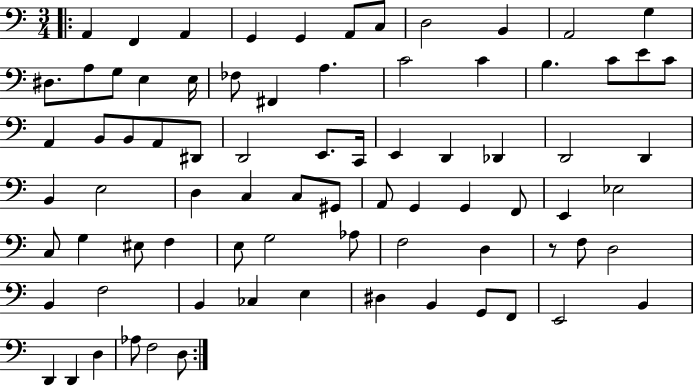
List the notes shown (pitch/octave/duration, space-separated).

A2/q F2/q A2/q G2/q G2/q A2/e C3/e D3/h B2/q A2/h G3/q D#3/e. A3/e G3/e E3/q E3/s Fb3/e F#2/q A3/q. C4/h C4/q B3/q. C4/e E4/e C4/e A2/q B2/e B2/e A2/e D#2/e D2/h E2/e. C2/s E2/q D2/q Db2/q D2/h D2/q B2/q E3/h D3/q C3/q C3/e G#2/e A2/e G2/q G2/q F2/e E2/q Eb3/h C3/e G3/q E#3/e F3/q E3/e G3/h Ab3/e F3/h D3/q R/e F3/e D3/h B2/q F3/h B2/q Cb3/q E3/q D#3/q B2/q G2/e F2/e E2/h B2/q D2/q D2/q D3/q Ab3/e F3/h D3/e